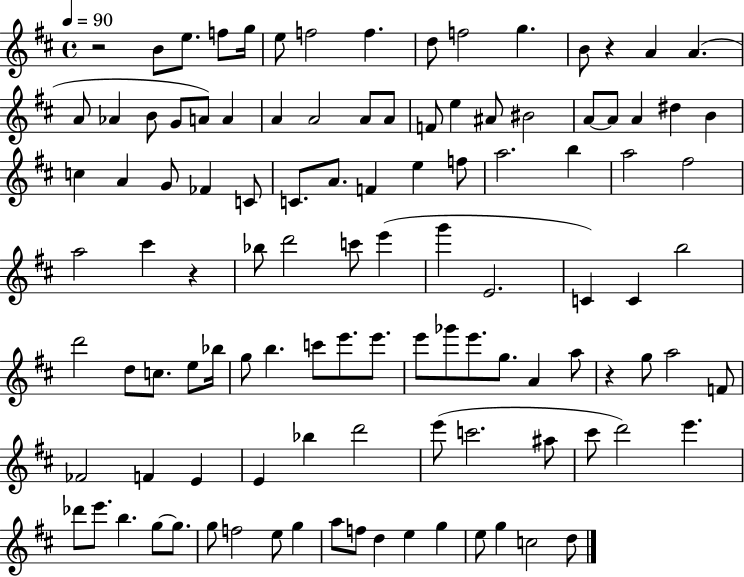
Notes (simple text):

R/h B4/e E5/e. F5/e G5/s E5/e F5/h F5/q. D5/e F5/h G5/q. B4/e R/q A4/q A4/q. A4/e Ab4/q B4/e G4/e A4/e A4/q A4/q A4/h A4/e A4/e F4/e E5/q A#4/e B#4/h A4/e A4/e A4/q D#5/q B4/q C5/q A4/q G4/e Fb4/q C4/e C4/e. A4/e. F4/q E5/q F5/e A5/h. B5/q A5/h F#5/h A5/h C#6/q R/q Bb5/e D6/h C6/e E6/q G6/q E4/h. C4/q C4/q B5/h D6/h D5/e C5/e. E5/e Bb5/s G5/e B5/q. C6/e E6/e. E6/e. E6/e Gb6/e E6/e. G5/e. A4/q A5/e R/q G5/e A5/h F4/e Fb4/h F4/q E4/q E4/q Bb5/q D6/h E6/e C6/h. A#5/e C#6/e D6/h E6/q. Db6/e E6/e. B5/q. G5/e G5/e. G5/e F5/h E5/e G5/q A5/e F5/e D5/q E5/q G5/q E5/e G5/q C5/h D5/e